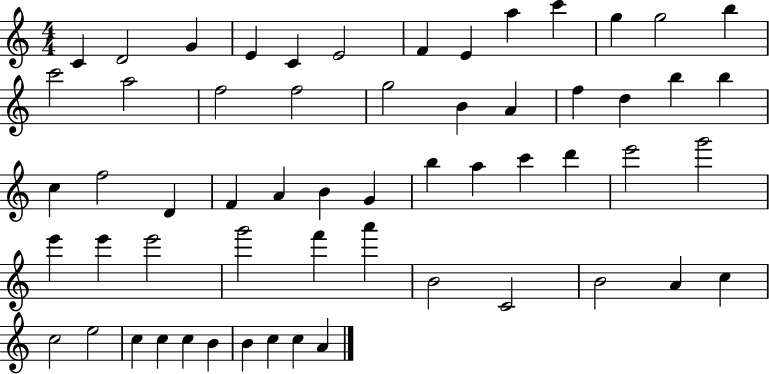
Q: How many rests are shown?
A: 0